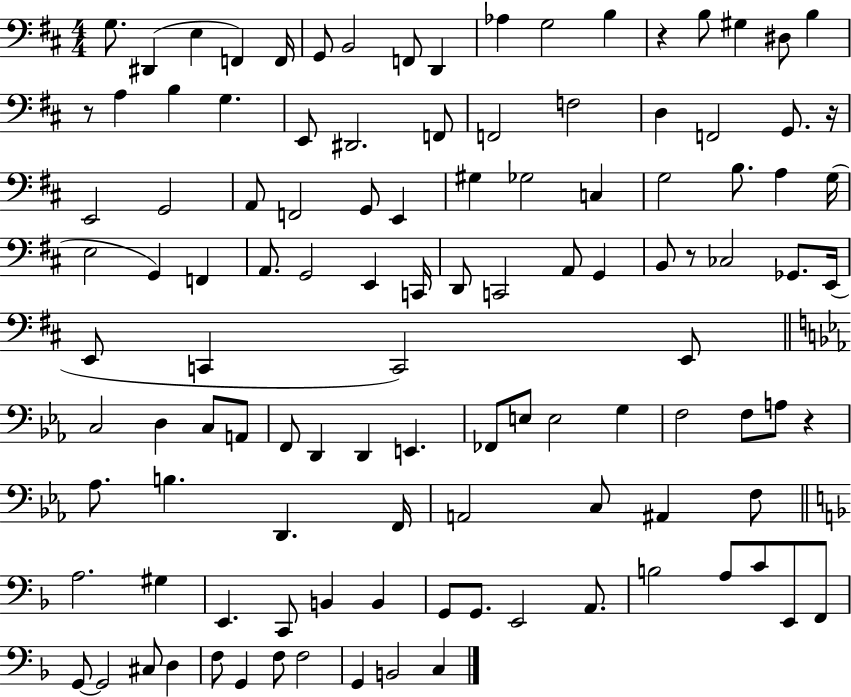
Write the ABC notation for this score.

X:1
T:
M:4/4
L:1/8
K:D clef=bass
G,3/2 (^D,,2 E,2 =F,,2) =F,,/2 | G,, B,,4 =F,, D,,2 | _A,2 G,4 B,2 | z2 B, ^G,2 ^D, B,2 |
z A,2 B,2 G,3 | E,, ^D,,6 =F,, | =F,,4 =F,4 | D,2 =F,,4 G,,3/2 z/2 |
E,,4 G,,4 | A,, =F,,4 G,, E,,2 | ^G,2 _G,4 =C,2 | G,4 B,3/2 A,2 (G,/2 |
E,4 G,,2) =F,,2 | A,,3/2 G,,4 E,,2 =C,,/2 | D,, =C,,4 A,, G,,2 | B,, z _C,4 _G,,3/2 (E,,/2 |
E,, =C,,2 =C,,4) E,, ||
K:Cm clef=bass
C,4 D,2 C, =A,, | F,, D,,2 D,,2 =E,,3 | _F,, =E, =E,4 G,2 | F,4 F, =A, z2 |
A,3/2 =B,3 D,,3 F,,/2 | =A,,4 C, ^A,,2 F, ||
K:F clef=bass
A,6 ^G,2 | E,,3 C,, =B,,2 =B,,2 | G,, G,,3/2 E,,4 A,,3/2 | =B,4 A, C E,, F,, |
G,,- G,,4 ^C, D,2 | F, G,,2 F, F,4 | G,,2 =B,,4 C,2 |]